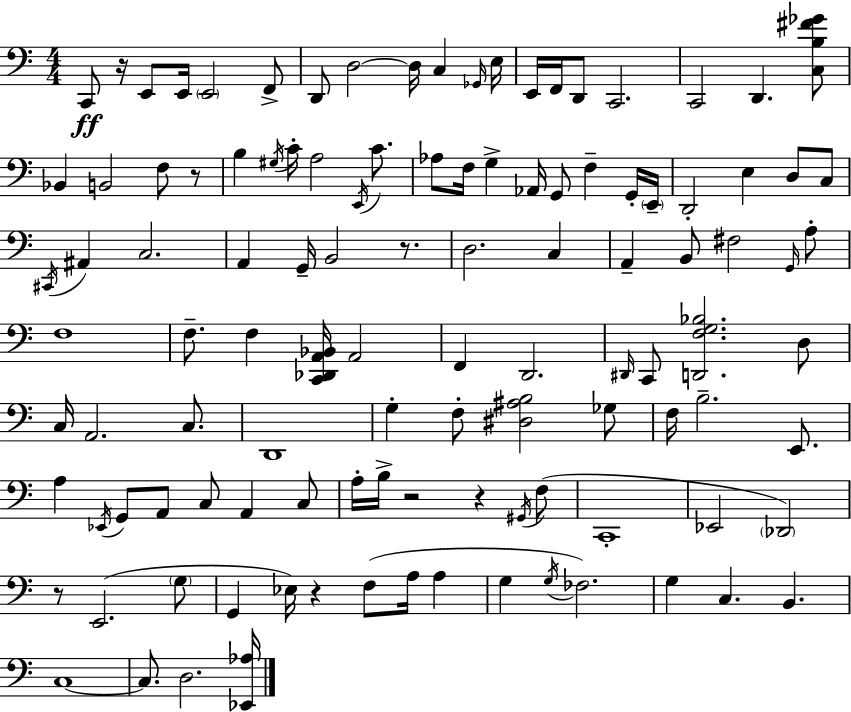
C2/e R/s E2/e E2/s E2/h F2/e D2/e D3/h D3/s C3/q {Gb2/s} E3/s E2/s F2/s D2/e C2/h. C2/h D2/q. [C3,B3,F#4,Gb4]/e Bb2/q B2/h F3/e R/e B3/q {G#3/s} C4/s A3/h {E2/s} C4/e. Ab3/e F3/s G3/q Ab2/s G2/e F3/q G2/s E2/s D2/h E3/q D3/e C3/e {C#2/s} A#2/q C3/h. A2/q G2/s B2/h R/e. D3/h. C3/q A2/q B2/e F#3/h {G2/s} A3/e F3/w F3/e. F3/q [C2,Db2,A2,Bb2]/s A2/h F2/q D2/h. {D#2/s} C2/e [D2,F3,G3,Bb3]/h. D3/e C3/s A2/h. C3/e. D2/w G3/q F3/e [D#3,A#3,B3]/h Gb3/e F3/s B3/h. E2/e. A3/q {Eb2/s} G2/e A2/e C3/e A2/q C3/e A3/s B3/s R/h R/q {G#2/s} F3/e C2/w Eb2/h Db2/h R/e E2/h. G3/e G2/q Eb3/s R/q F3/e A3/s A3/q G3/q {G3/s} Fb3/h. G3/q C3/q. B2/q. C3/w C3/e. D3/h. [Eb2,Ab3]/s